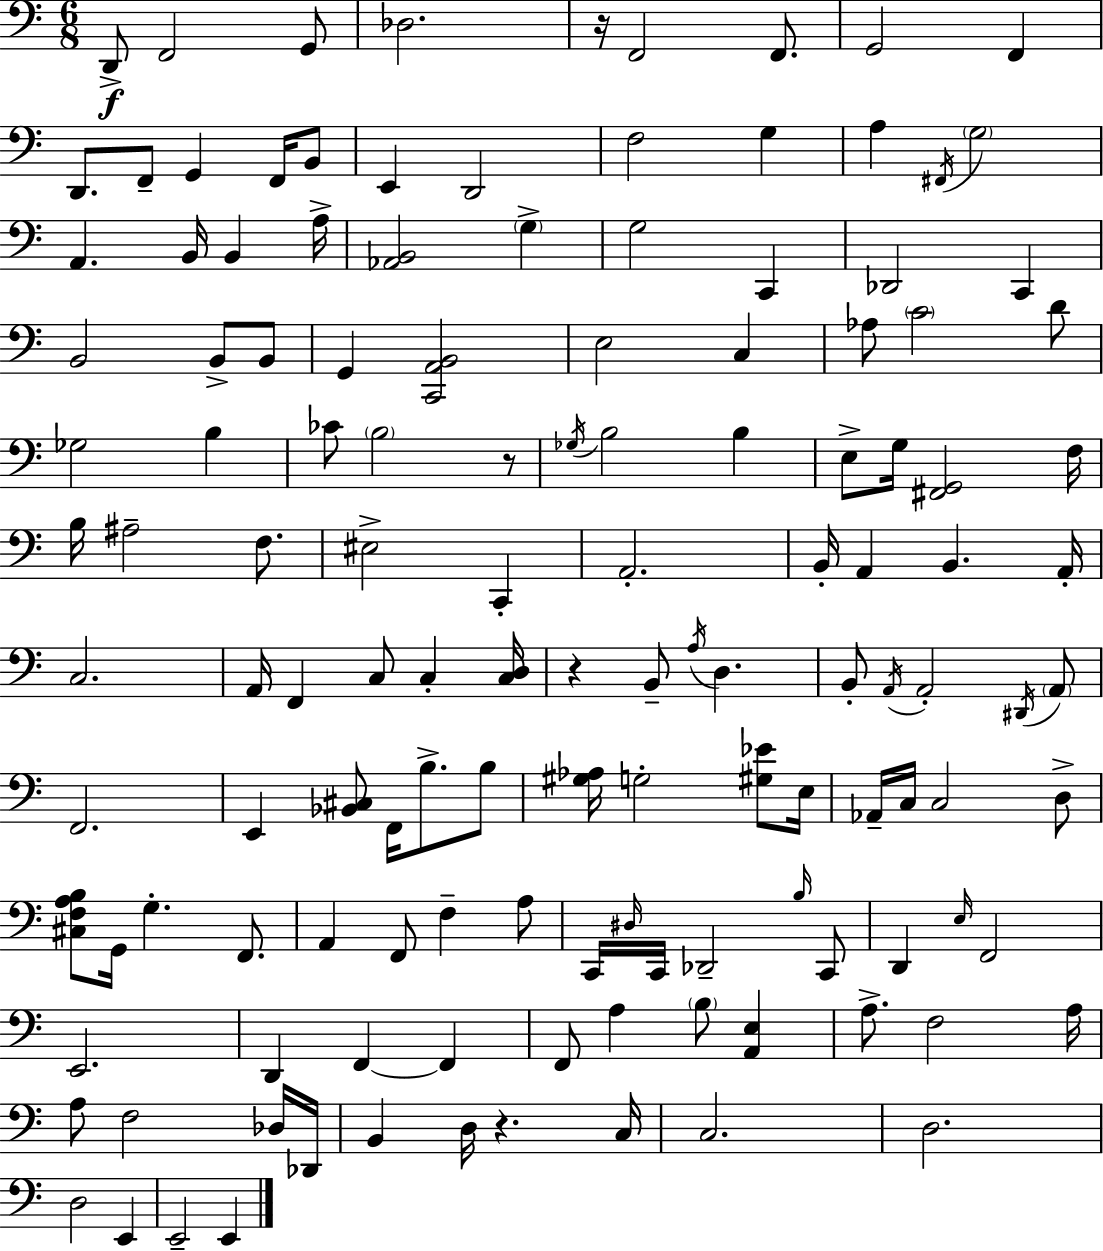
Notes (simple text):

D2/e F2/h G2/e Db3/h. R/s F2/h F2/e. G2/h F2/q D2/e. F2/e G2/q F2/s B2/e E2/q D2/h F3/h G3/q A3/q {F#2/s} G3/h A2/q. B2/s B2/q A3/s [Ab2,B2]/h G3/q G3/h C2/q Db2/h C2/q B2/h B2/e B2/e G2/q [C2,A2,B2]/h E3/h C3/q Ab3/e C4/h D4/e Gb3/h B3/q Cb4/e B3/h R/e {Gb3/s} B3/h B3/q E3/e G3/s [F#2,G2]/h F3/s B3/s A#3/h F3/e. E#3/h C2/q A2/h. B2/s A2/q B2/q. A2/s C3/h. A2/s F2/q C3/e C3/q [C3,D3]/s R/q B2/e {A3/s} D3/q. B2/e {A2/s} A2/h {D#2/s} A2/e F2/h. E2/q [Bb2,C#3]/e F2/s B3/e. B3/e [G#3,Ab3]/s G3/h [G#3,Eb4]/e E3/s Ab2/s C3/s C3/h D3/e [C#3,F3,A3,B3]/e G2/s G3/q. F2/e. A2/q F2/e F3/q A3/e C2/s {D#3/s} C2/s Db2/h {B3/s} C2/e D2/q {E3/s} F2/h E2/h. D2/q F2/q F2/q F2/e A3/q B3/e [A2,E3]/q A3/e. F3/h A3/s A3/e F3/h Db3/s Db2/s B2/q D3/s R/q. C3/s C3/h. D3/h. D3/h E2/q E2/h E2/q